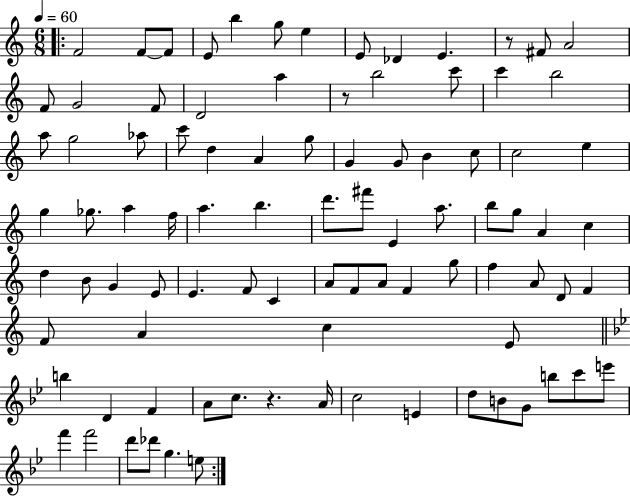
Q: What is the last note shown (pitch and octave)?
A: E5